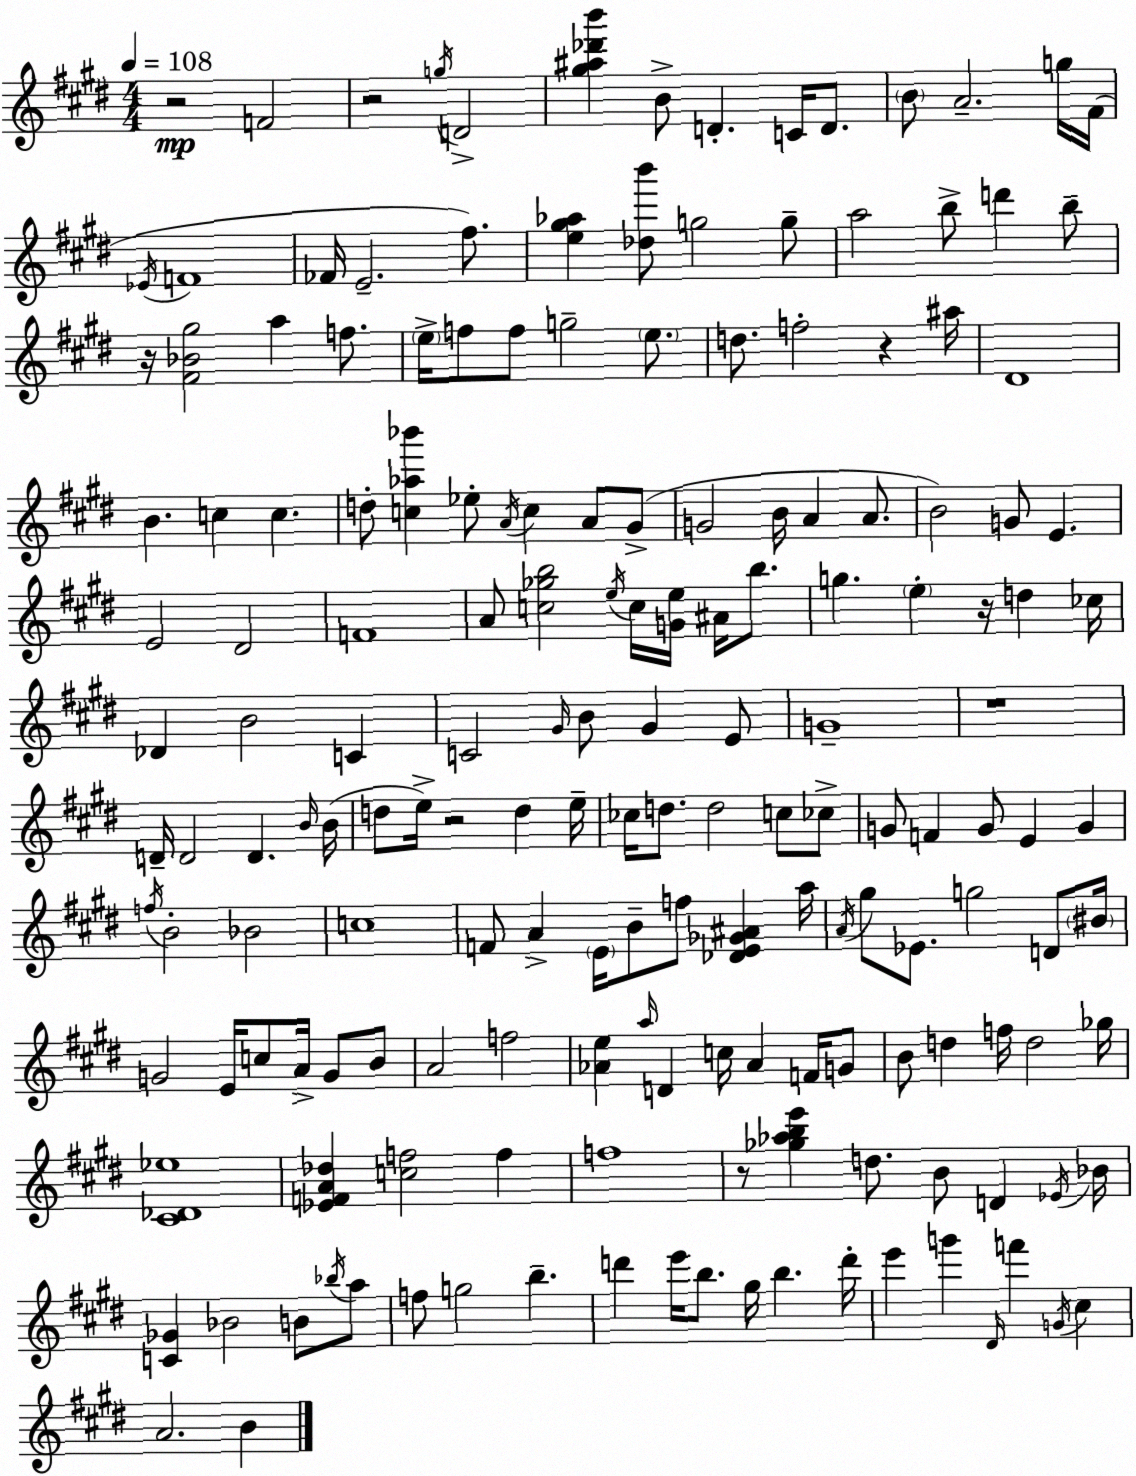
X:1
T:
M:4/4
L:1/8
Q:1/4=108
K:E
!mp!z4 =F4 | z4 {/=g/2} !accent!=D4 | [g^a_d'b']2 !accent!B .=D3 =C/2 =D3/2 | B !tenuto!A6 =g/2 (F/2 |
{/_E/2} =F8 | _F/2 !tenuto!E6 ^f3/2) | [eg_a]2 [_db'] =g4 !tenuto!=g | a4 !accent!b =d'2 !tenuto!b |
z/2 [F_Bg]4 a2 =f3/2 | !accent!e/2 =f =f !tenuto!=g4 e3/2 | =d3/2 .=f4 z2 ^a/2 | D8 |
B3 =c2 =c3 | .=d [=c_a_b']2 ._e {/=A/2} =c2 =A (!accent!G | =G4 B/2 A2 A3/2 | B4) =G E3 |
E4 D4 | =F8 | A [=c_gb]4 {/e/2} =c/2 [=Ge]/2 ^A/2 b3/2 | =g3 .e2 z/2 =d2 _c/2 |
_D2 B4 =C2 | =C4 {G/2} B G2 E | !tenuto!=G8 | z8 |
!tenuto!=D/2 =D4 =D3 {B/2} (B/2 | =d !accent!e/2) z4 =d2 !tenuto!e/2 | _c/2 =d3/2 =d4 =c !accent!_c | =G =F2 =G E2 =G2 |
{/=f/2} .B4 _B4 | =c8 | =F !accent!A2 E/2 !tenuto!B =f [_DE_G^A]2 =a/2 | {/A/2} g _E3/2 =g4 =D ^B/2 |
=G4 E/2 =c !accent!A/2 =G B | A4 =f4 | [_Ae]2 {=a/2} =D2 =c/2 _A2 =F/2 =G | B =d2 =f/2 =d4 _g/2 |
[C_D_e]8 | [_E=FA_d]2 [=c=f]4 =f2 | =f8 | z [_g_abe']2 =d3/2 B =D2 {/_E/2} _B/2 |
[=C_G]2 _B4 =B {/_b/2} a | =f =g4 !tenuto!b3 | =d'2 e'/2 b3/2 g/2 b3 .=d'/2 | e'2 =g'2 {D/2} =f'2 {/=G/2} c2 |
A6 B2 |]